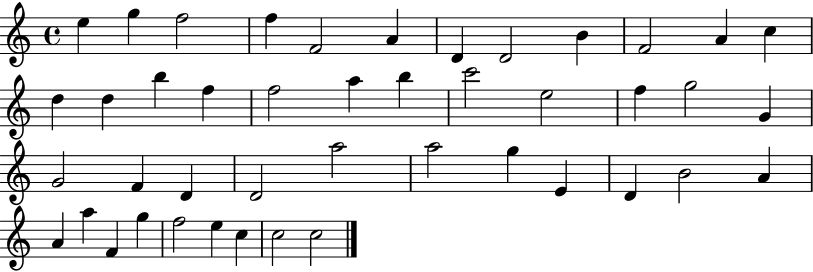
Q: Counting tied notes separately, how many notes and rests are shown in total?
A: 44